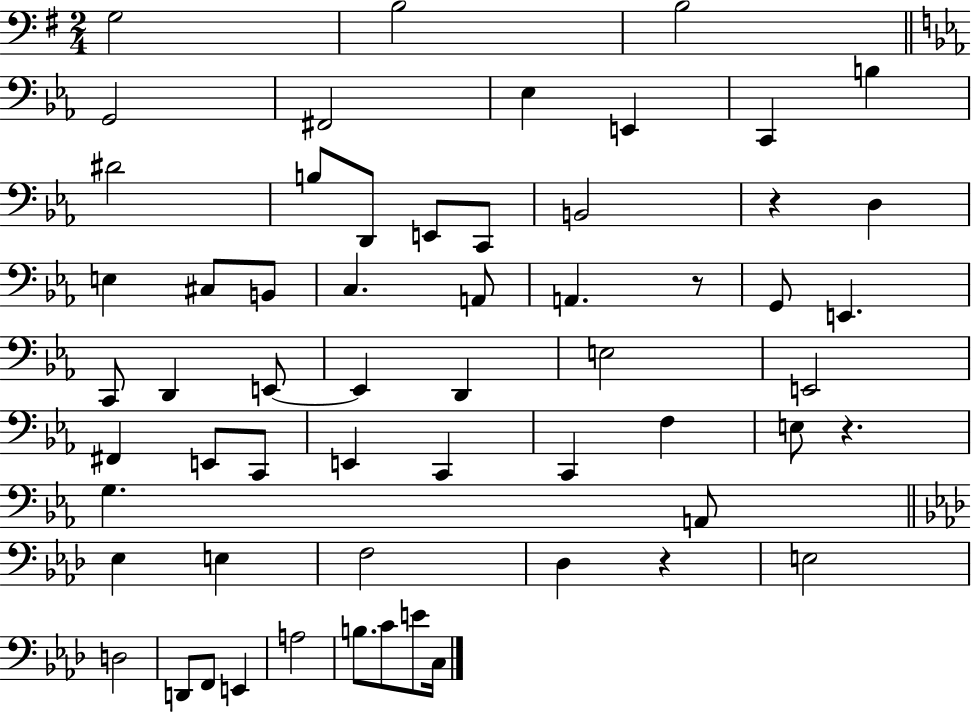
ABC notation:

X:1
T:
M:2/4
L:1/8
K:G clef=bass
G,4 | B,4 | B,4 ||
K:Cm clef=bass
G,,4 | ^F,,4 | E,2 =E,,2 | C,,2 =B,2 |
^D4 | =B, D,, =E,, C,, | =B,,4 | z2 D,2 |
=E,2 ^C, =B,, | C,3 =A,, | =A,,3 z | G,, =E,,3 |
C,, D,,2 =E,,- | =E,,2 D,,2 | =E,4 | =E,,4 |
^F,,2 =E,, C,, | =E,,2 C,,2 | C,,2 F,2 | =E, z3 |
G,3 =A,, ||
K:Ab clef=bass
E,2 =E,2 | F,4 | D,2 z2 | =E,4 |
=D,4 | =D,, F,, =E,,2 | =A,4 | =B,3/2 C =E C,/2 |]